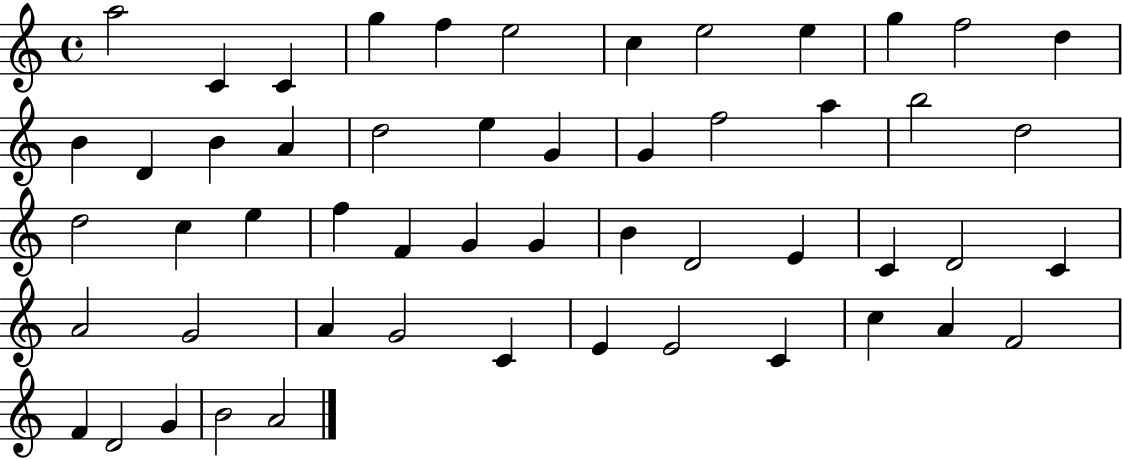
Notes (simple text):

A5/h C4/q C4/q G5/q F5/q E5/h C5/q E5/h E5/q G5/q F5/h D5/q B4/q D4/q B4/q A4/q D5/h E5/q G4/q G4/q F5/h A5/q B5/h D5/h D5/h C5/q E5/q F5/q F4/q G4/q G4/q B4/q D4/h E4/q C4/q D4/h C4/q A4/h G4/h A4/q G4/h C4/q E4/q E4/h C4/q C5/q A4/q F4/h F4/q D4/h G4/q B4/h A4/h